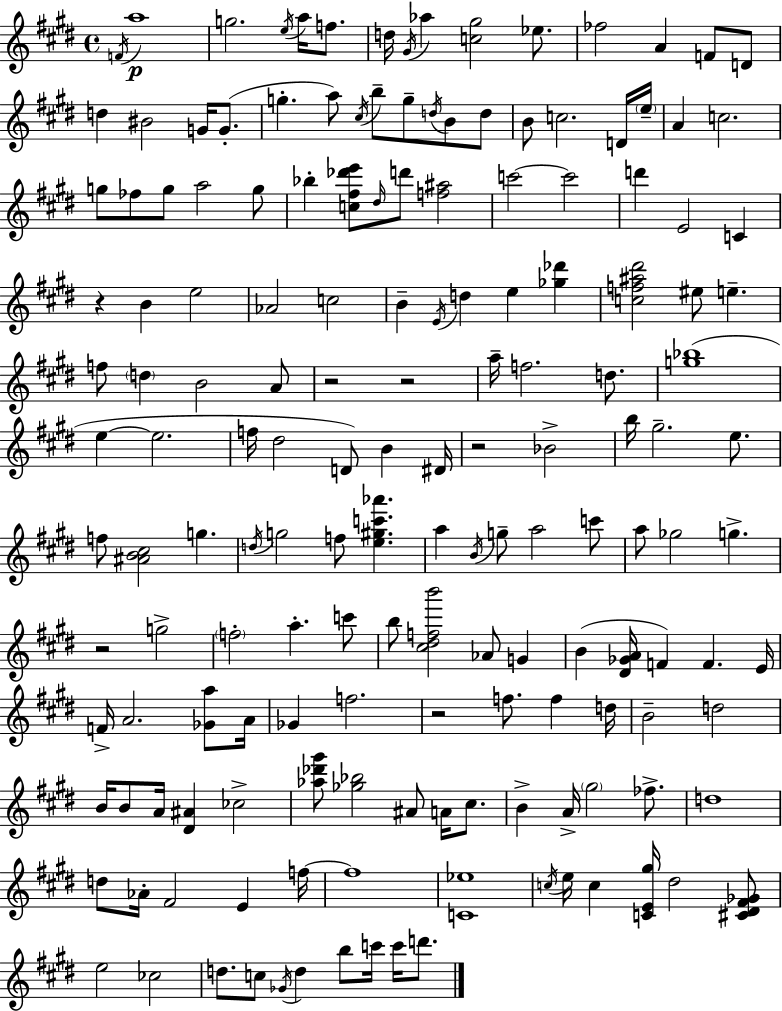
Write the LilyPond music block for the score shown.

{
  \clef treble
  \time 4/4
  \defaultTimeSignature
  \key e \major
  \acciaccatura { f'16 }\p a''1 | g''2. \acciaccatura { e''16 } a''16 f''8. | d''16 \acciaccatura { gis'16 } aes''4 <c'' gis''>2 ees''8. | fes''2 a'4 f'8 d'8 | \break d''4 bis'2 g'16 g'8.-.( | g''4.-. a''8) \acciaccatura { cis''16 } b''8-- g''8-- \acciaccatura { d''16 } b'8 d''8 | b'8 c''2. d'16 \parenthesize e''16-- | a'4 c''2. | \break g''8 fes''8 g''8 a''2 g''8 | bes''4-. <c'' fis'' des''' e'''>8 \grace { dis''16 } d'''8 <f'' ais''>2 | c'''2~ c'''2 | d'''4 e'2 c'4 | \break r4 b'4 e''2 | aes'2 c''2 | b'4-- \acciaccatura { e'16 } d''4 e''4 <ges'' des'''>4 | <c'' f'' ais'' dis'''>2 eis''8 e''4.-- | \break f''8 \parenthesize d''4 b'2 a'8 | r2 r2 | a''16-- f''2. d''8. | <g'' bes''>1( | \break e''4~ e''2. | f''16 dis''2 d'8) b'4 dis'16 | r2 bes'2-> | b''16 gis''2.-- e''8. | \break f''8 <ais' b' cis''>2 g''4. | \acciaccatura { d''16 } g''2 f''8 <e'' gis'' c''' aes'''>4. | a''4 \acciaccatura { b'16 } g''8-- a''2 c'''8 | a''8 ges''2 g''4.-> | \break r2 g''2-> | \parenthesize f''2-. a''4.-. c'''8 | b''8 <cis'' dis'' f'' b'''>2 aes'8 g'4 | b'4( <dis' ges' a'>16 f'4) f'4. e'16 | \break f'16-> a'2. <ges' a''>8 a'16 | ges'4 f''2. | r2 f''8. f''4 d''16 | b'2-- d''2 | \break b'16 b'8 a'16 <dis' ais'>4 ces''2-> | <aes'' des''' gis'''>8 <ges'' bes''>2 ais'8 a'16 cis''8. | b'4-> a'16-> \parenthesize gis''2 fes''8.-> | d''1 | \break d''8 aes'16-. fis'2 e'4 f''16~ | f''1 | <c' ees''>1 | \acciaccatura { c''16 } e''16 c''4 <c' e' gis''>16 dis''2 <cis' dis' fis' ges'>8 | \break e''2 ces''2 | d''8. c''8 \acciaccatura { ges'16 } d''4 b''8 c'''16 c'''16 d'''8. | \bar "|."
}